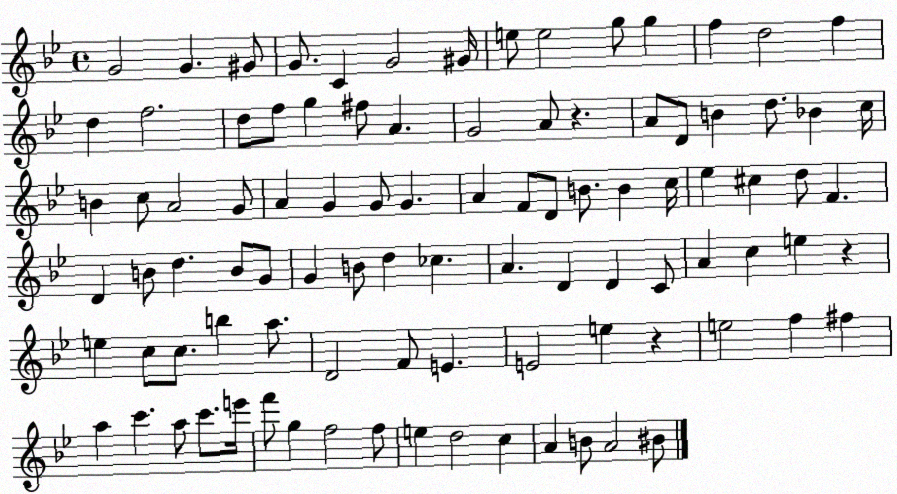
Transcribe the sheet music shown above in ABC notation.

X:1
T:
M:C
L:1/8
K:Bb
G4 G3 ^G | G3/2 C2 G4 ^G/2 | =e =e4 g g2 | f2 d4 f2 |
d2 f6 | d f g2 ^f A3 | G4 A z3 | A D =B2 d3/2 _B2 c/2 |
=B2 c A4 G | A2 G2 G G3 | A2 F D =B3/2 =B2 c/2 | e2 ^c2 d F3 |
D2 =B d3 =B G | G2 =B d2 _c3 | A3 D2 D2 C | A2 c2 =e2 z2 |
=e2 c c3/2 =b2 a3/2 | D4 F =E3 | =E4 =e2 z2 | =e4 f2 ^f2 |
a2 c'3 a c'3/2 =e'/2 | f' g2 f4 f | =e2 d4 c2 | A2 =B A4 ^B |]